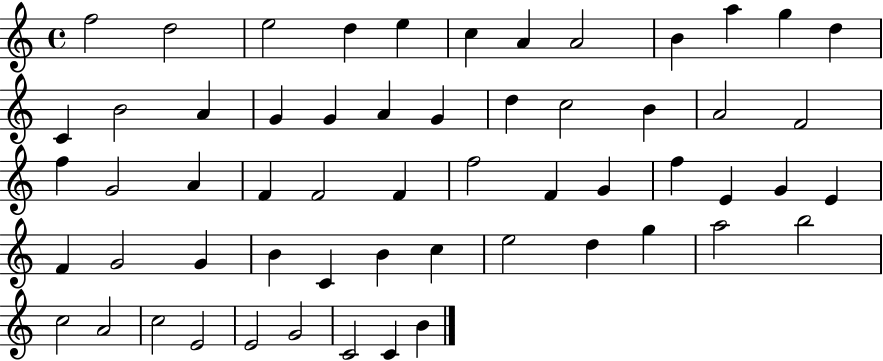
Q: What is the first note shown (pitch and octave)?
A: F5